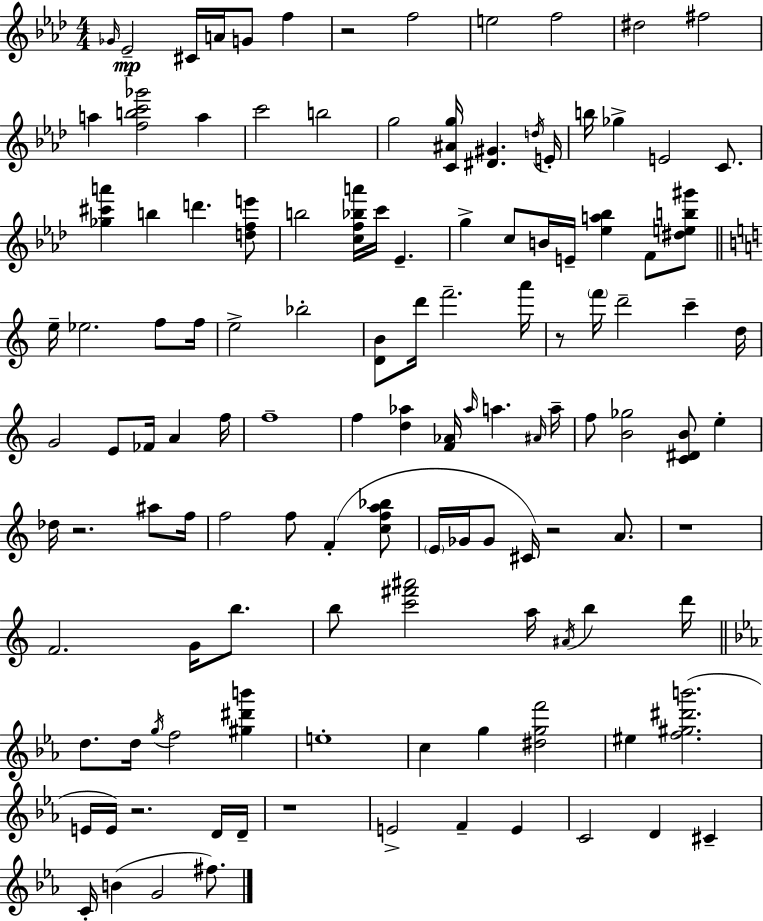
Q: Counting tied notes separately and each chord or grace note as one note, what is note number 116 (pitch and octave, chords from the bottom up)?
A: G4